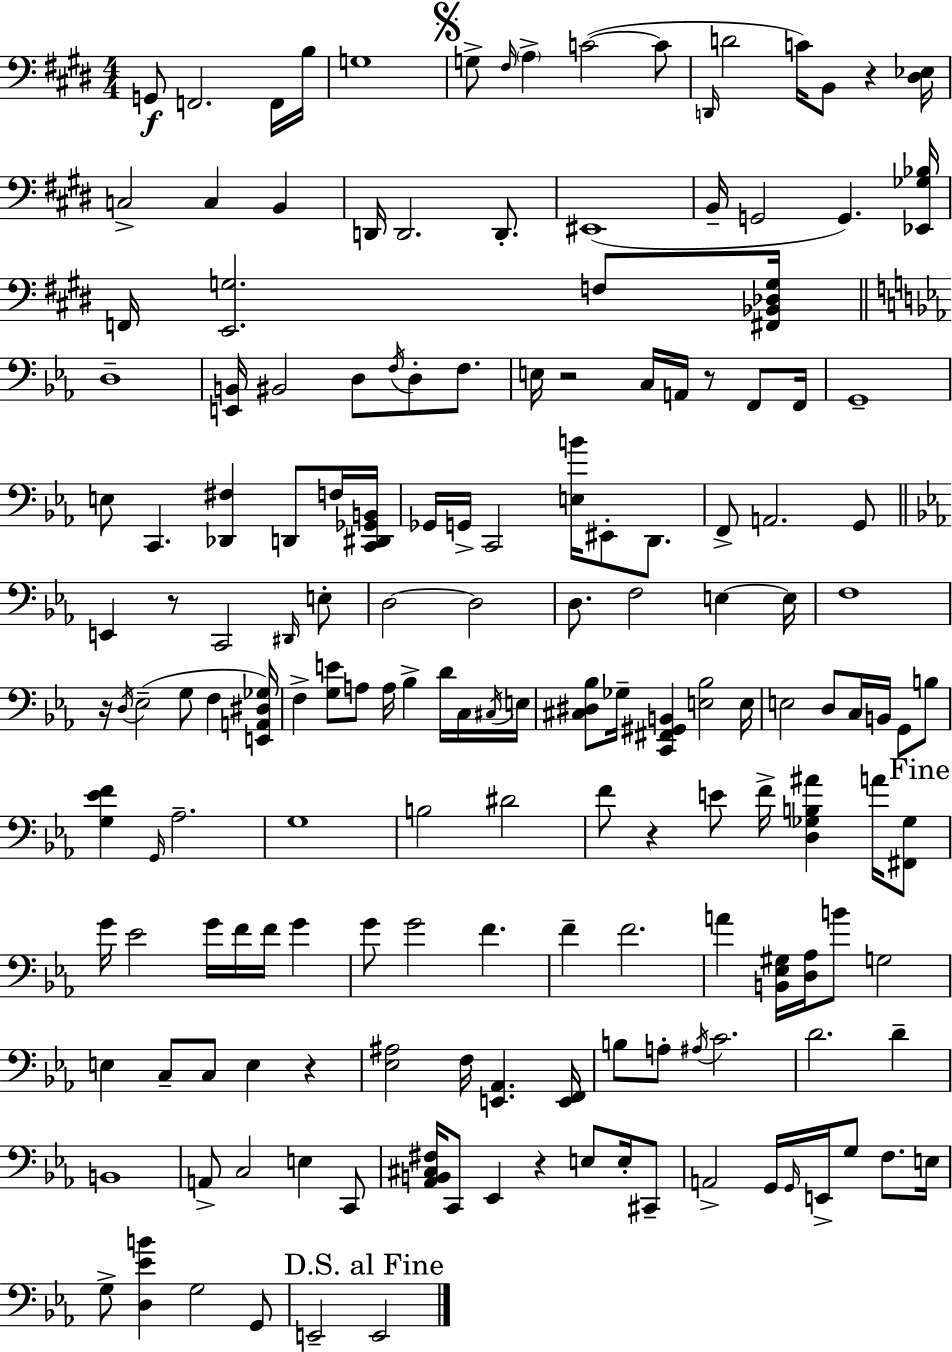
X:1
T:
M:4/4
L:1/8
K:E clef=bass
!f!=G,, =F,,6 =F,,/2 B,/2 | =G,8 !segno!| !accent!=G, {F,/2} !accent!A,2 (=C4- =C | {=D,,/2} =D4 =C/2) B,, z2 [^D,_E,]/2 |
!accent!=C,4 =C,2 B,,2 | =D,,/2 =D,,6 .=D,,3/2 | (^E,,8 | !tenuto!B,,/2 =G,,4 =G,,3) [_E,,_G,_B,]/2 |
=F,,/2 [E,,=G,]6 =F, [^F,,_B,,_D,=G,]/2 ||
K:Eb clef=bass
!tenuto!D,8 | [=E,,=B,,]/2 ^B,,4 D, {/F,/2} .D, F,3/2 | =E,/2 z4 C,/2 =A,,/2 z F,, F,,/2 | !tenuto!G,,8 |
=E, C,,3 [_D,,^F,]2 =D,, =F,/2 [C,,^D,,_G,,=B,,]/2 | _G,,/2 !accent!=G,,/2 C,,4 [=E,=B]/2 .^E,, D,,3/2 | !accent!F,, =A,,6 G,, ||
K:Eb clef=bass
=E,,2 z C,,4 {^D,,/2} .=E, | D,4- D,4 | D,3/2 F,4 =E,2- =E,/2 | F,8 |
z/2 {/D,/2} (!tenuto!E,4 G, F,2 [=E,,=A,,^D,_G,]/2) | !accent!F,2 [G,=E] =A, =A,/2 !accent!B,2 D/2 C,/2 {/^C,/2} =E,/2 | [^C,^D,B,] !tenuto!_G,/2 [=C,,^F,,^G,,=B,,]2 [=E,_B,]4 =E,/2 | =E,4 D, C,/2 =B,,/2 G,, =B, |
[G,EF]2 {G,,/2} !tenuto!A,6 | G,8 | =B,4 ^D4 | F z2 =E !accent!F/2 [D,_G,=B,^A]2 =A/2 [^F,,_G,] "^Fine"|
G/2 E4 G/2 F/2 F/2 G2 | G G4 F3 | !tenuto!F2 F6 | =A2 [=B,,E,^G,]/2 [D,_A,]/2 =B =G,4 |
=E,2 !tenuto!C, C, =E,2 z2 | [E,^A,]4 F,/2 [=E,,_A,,]3 [=E,,F,,]/2 | =B, .=A, {/^A,/2} C6 | D6 !tenuto!D2 |
=B,,8 | !accent!=A,, C,4 =E,2 C,, | [A,,=B,,^C,^F,]/2 =C,, E,,2 z2 =E, .=E,/2 !tenuto!^C,, | !accent!=A,,4 G,,/2 {G,,/2} !accent!=E,,/2 G, F,3/2 =E,/2 |
!accent!G, [D,E=B]2 G,4 G,, | !tenuto!=E,,4 =E,,4 "^D.S. al Fine"|]